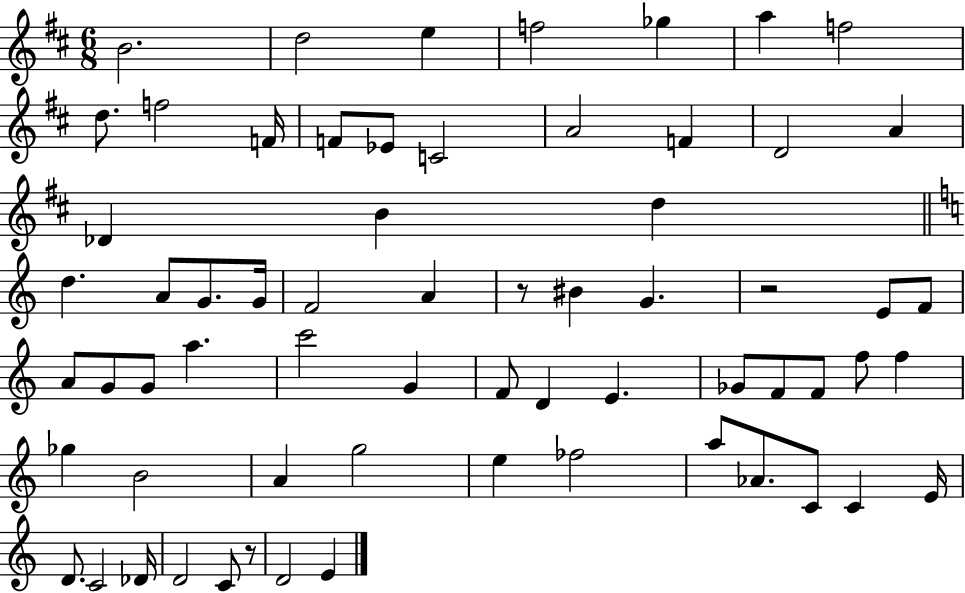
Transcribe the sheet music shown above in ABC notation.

X:1
T:
M:6/8
L:1/8
K:D
B6 | d4 e2 | =f4 _g2 | a2 =f4 |
d3/2 =f4 =F/2 | =F _E =C4 | A4 =F2 | D4 A2 |
_D2 B2 =d2 ||
K:Am
d3 A G3/2 G/2 | F4 A2 | z ^B2 G3 | z4 E F |
A G G a3 | c'4 G2 | F D2 E3 | _G F F f f2 |
_g2 B4 | A2 g4 | e2 _f4 | a _A3/2 C C2 E/2 |
D3/2 C4 _D/2 | D4 C z | D4 E2 |]